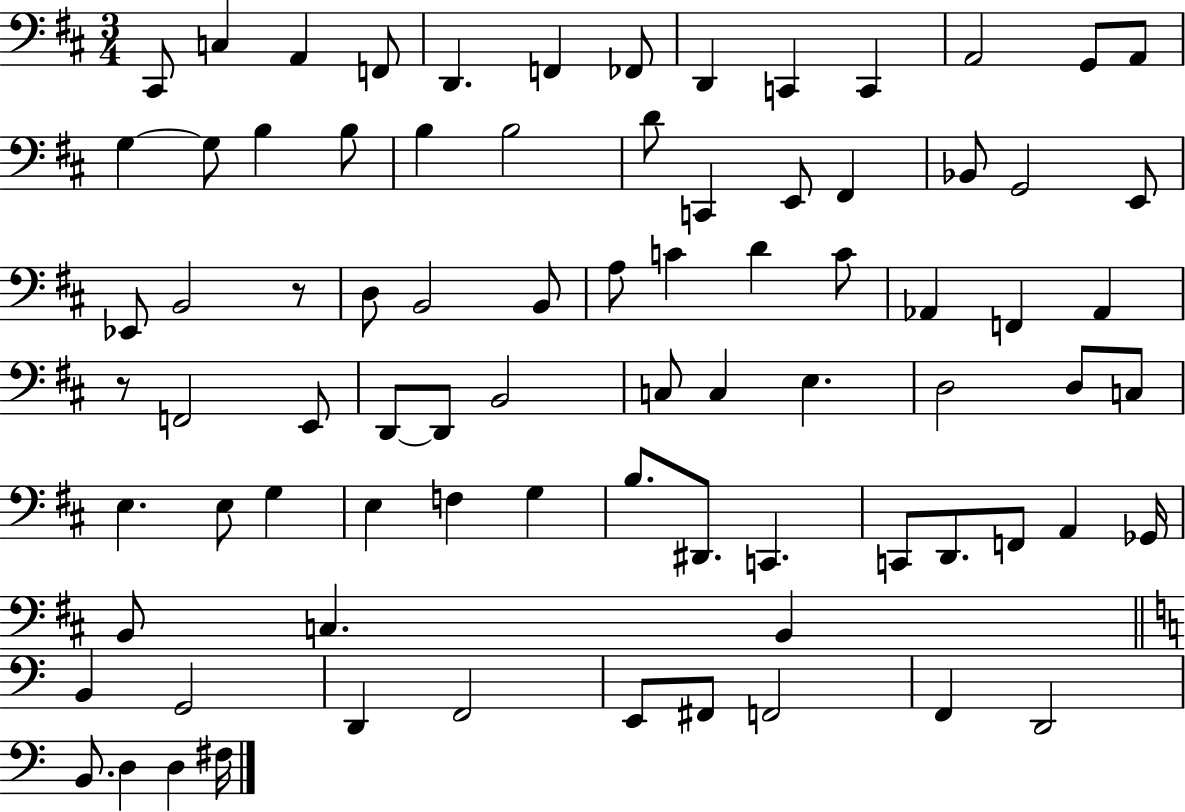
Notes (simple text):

C#2/e C3/q A2/q F2/e D2/q. F2/q Fb2/e D2/q C2/q C2/q A2/h G2/e A2/e G3/q G3/e B3/q B3/e B3/q B3/h D4/e C2/q E2/e F#2/q Bb2/e G2/h E2/e Eb2/e B2/h R/e D3/e B2/h B2/e A3/e C4/q D4/q C4/e Ab2/q F2/q Ab2/q R/e F2/h E2/e D2/e D2/e B2/h C3/e C3/q E3/q. D3/h D3/e C3/e E3/q. E3/e G3/q E3/q F3/q G3/q B3/e. D#2/e. C2/q. C2/e D2/e. F2/e A2/q Gb2/s B2/e C3/q. B2/q B2/q G2/h D2/q F2/h E2/e F#2/e F2/h F2/q D2/h B2/e. D3/q D3/q F#3/s